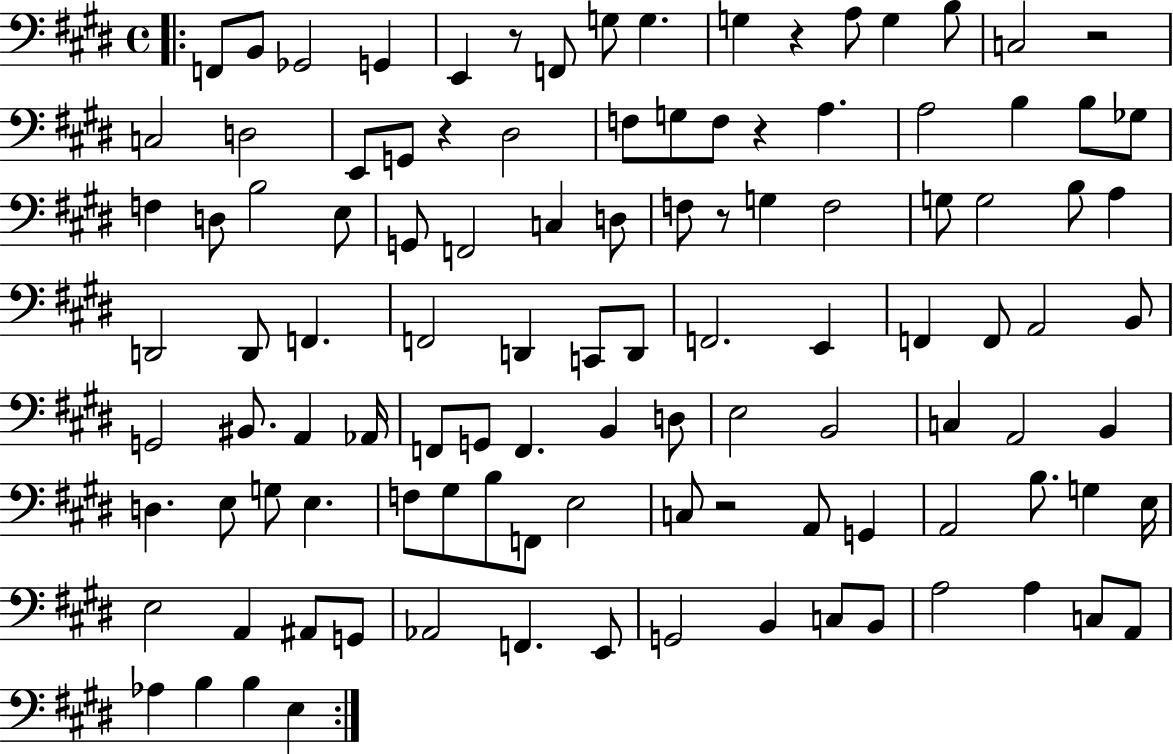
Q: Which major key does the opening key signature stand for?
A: E major